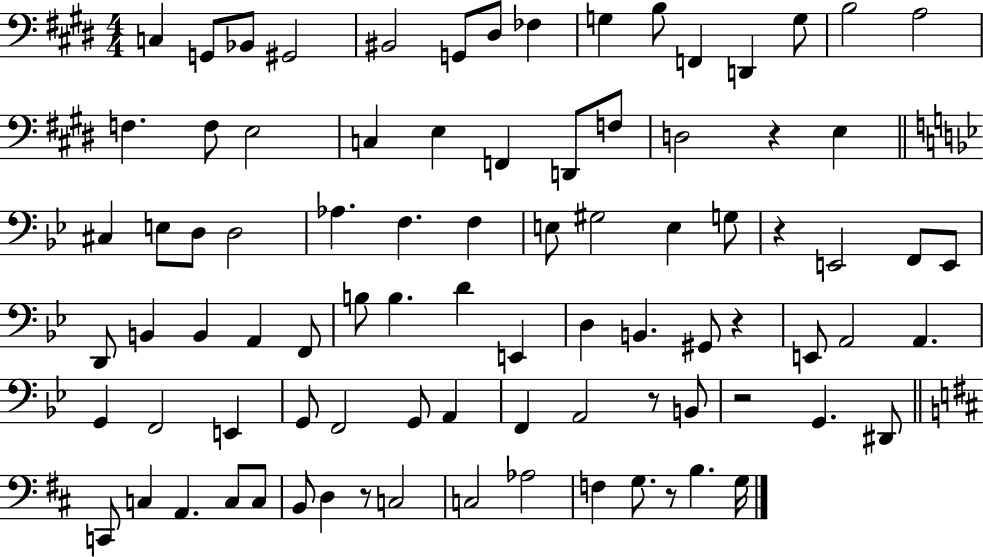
{
  \clef bass
  \numericTimeSignature
  \time 4/4
  \key e \major
  c4 g,8 bes,8 gis,2 | bis,2 g,8 dis8 fes4 | g4 b8 f,4 d,4 g8 | b2 a2 | \break f4. f8 e2 | c4 e4 f,4 d,8 f8 | d2 r4 e4 | \bar "||" \break \key bes \major cis4 e8 d8 d2 | aes4. f4. f4 | e8 gis2 e4 g8 | r4 e,2 f,8 e,8 | \break d,8 b,4 b,4 a,4 f,8 | b8 b4. d'4 e,4 | d4 b,4. gis,8 r4 | e,8 a,2 a,4. | \break g,4 f,2 e,4 | g,8 f,2 g,8 a,4 | f,4 a,2 r8 b,8 | r2 g,4. dis,8 | \break \bar "||" \break \key d \major c,8 c4 a,4. c8 c8 | b,8 d4 r8 c2 | c2 aes2 | f4 g8. r8 b4. g16 | \break \bar "|."
}